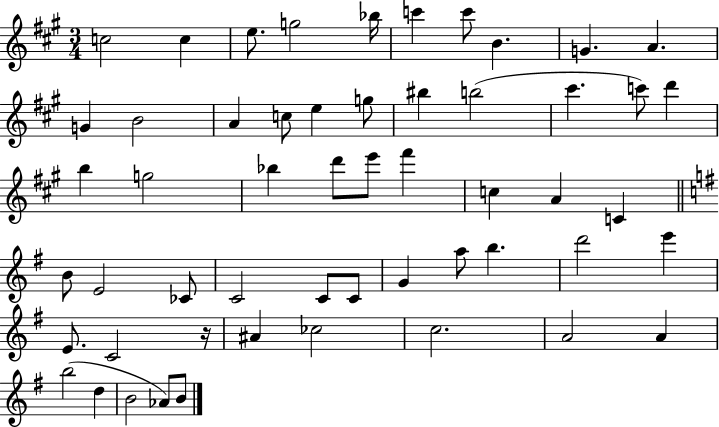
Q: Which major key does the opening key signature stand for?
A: A major